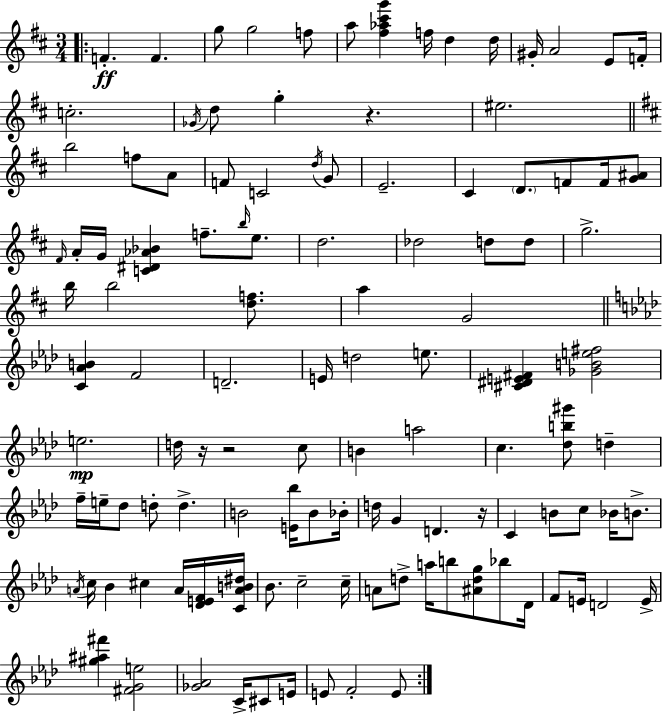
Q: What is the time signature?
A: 3/4